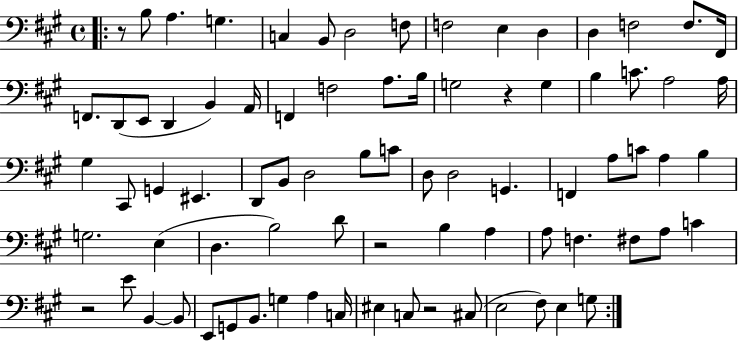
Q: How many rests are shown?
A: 5